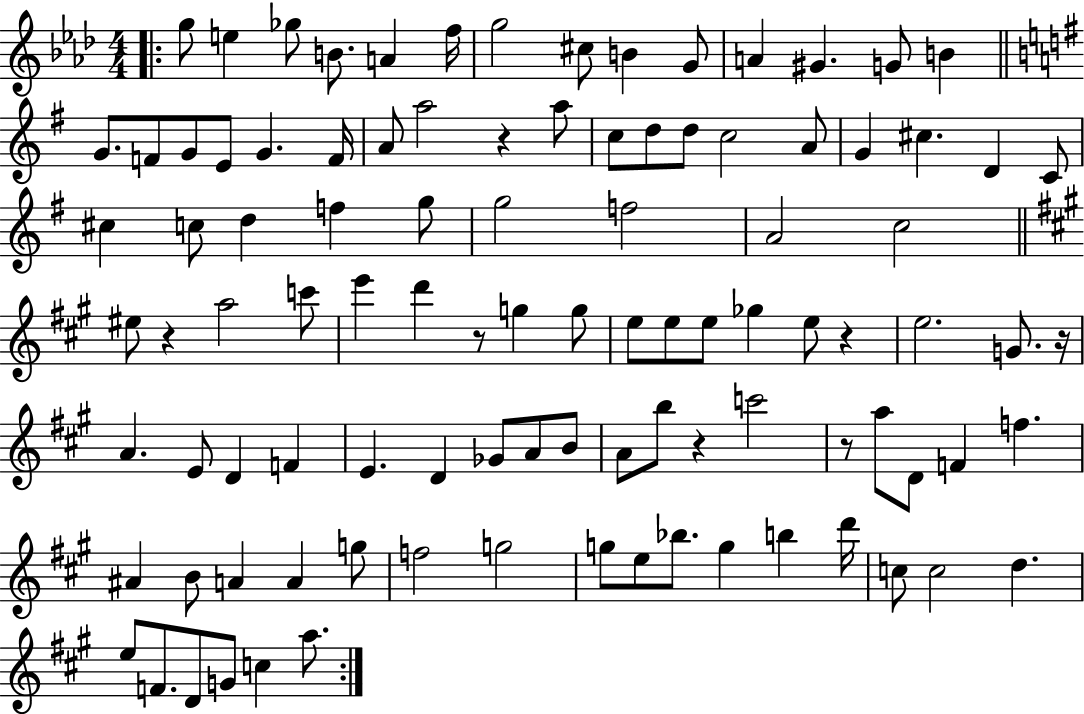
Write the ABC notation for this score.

X:1
T:
M:4/4
L:1/8
K:Ab
|: g =e2 _g =B3/2 =A2 f/2 | g4 ^c =B2 G | =A2 ^G3 =G =B2 ||
K:G
G3/2 =F G E G3 =F/2 | A a4 z2 a | c d d c4 A | G2 ^c3 D2 =C |
^c2 =c d2 =f2 g | g4 =f4 | A4 c4 ||
K:A
^e z2 a4 =c' | e'2 d'2 z =g2 =g | e e e _g2 e z2 | e6 =G3/2 z/2 |
A3 E D2 =F2 | E3 D2 _G A B | A b z2 =c'4 | z a D =F2 =f3 |
^A2 B =A2 =A2 =g | =f4 =g4 | =g e _b3/2 =g2 =b2 d'/2 | =c =c4 d3 |
e =F3/2 D =G =c2 a3/2 :|